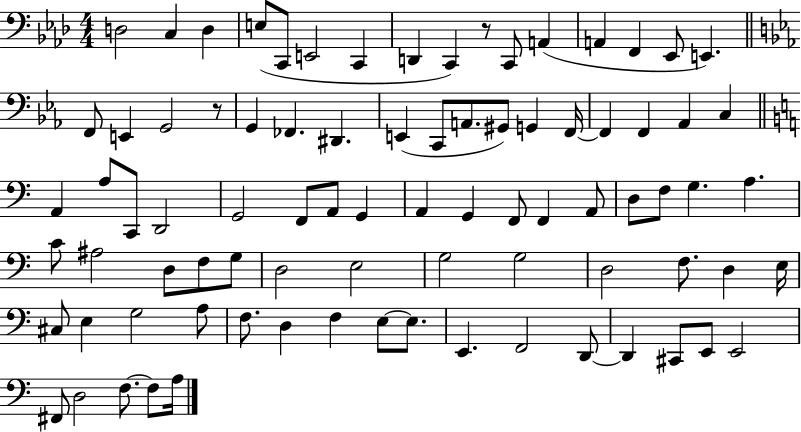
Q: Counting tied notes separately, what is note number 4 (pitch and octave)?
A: E3